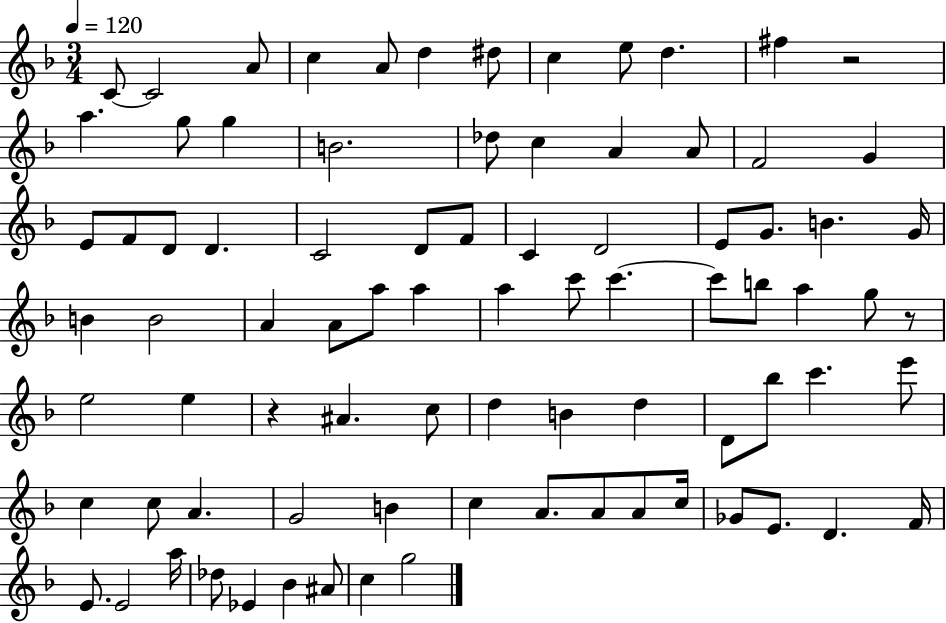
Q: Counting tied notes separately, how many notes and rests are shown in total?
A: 84